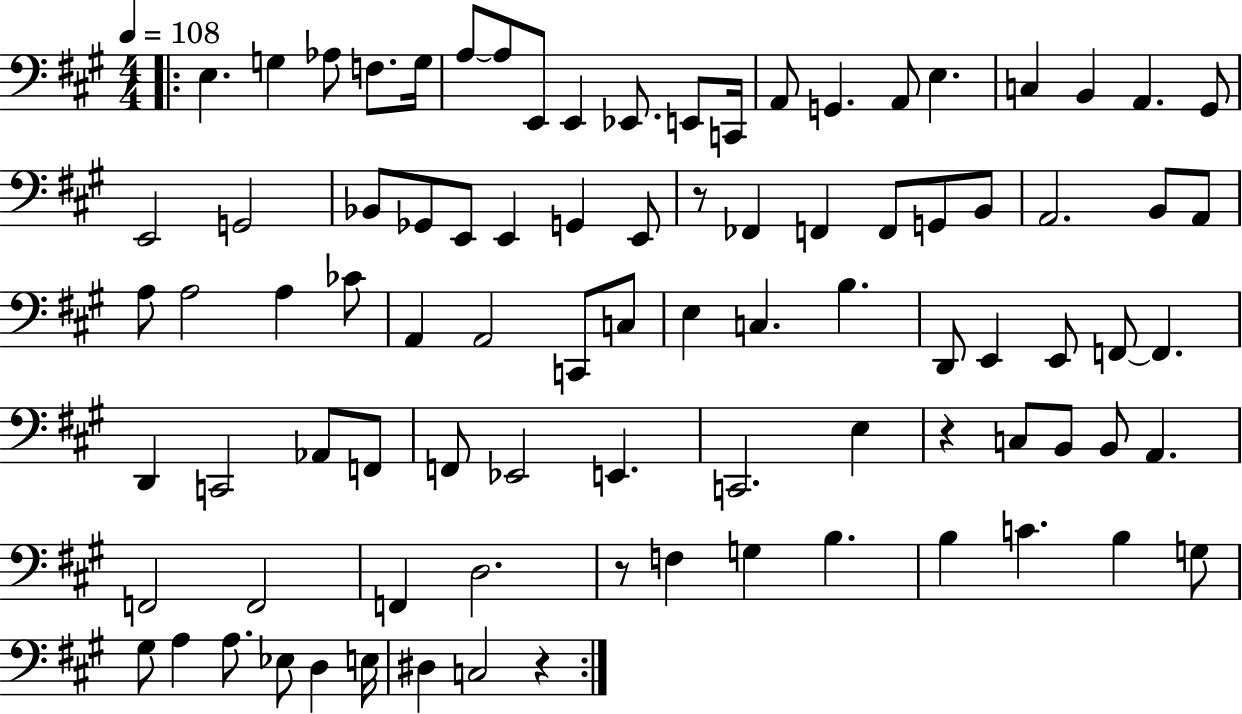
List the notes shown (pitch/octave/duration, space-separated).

E3/q. G3/q Ab3/e F3/e. G3/s A3/e A3/e E2/e E2/q Eb2/e. E2/e C2/s A2/e G2/q. A2/e E3/q. C3/q B2/q A2/q. G#2/e E2/h G2/h Bb2/e Gb2/e E2/e E2/q G2/q E2/e R/e Fb2/q F2/q F2/e G2/e B2/e A2/h. B2/e A2/e A3/e A3/h A3/q Cb4/e A2/q A2/h C2/e C3/e E3/q C3/q. B3/q. D2/e E2/q E2/e F2/e F2/q. D2/q C2/h Ab2/e F2/e F2/e Eb2/h E2/q. C2/h. E3/q R/q C3/e B2/e B2/e A2/q. F2/h F2/h F2/q D3/h. R/e F3/q G3/q B3/q. B3/q C4/q. B3/q G3/e G#3/e A3/q A3/e. Eb3/e D3/q E3/s D#3/q C3/h R/q